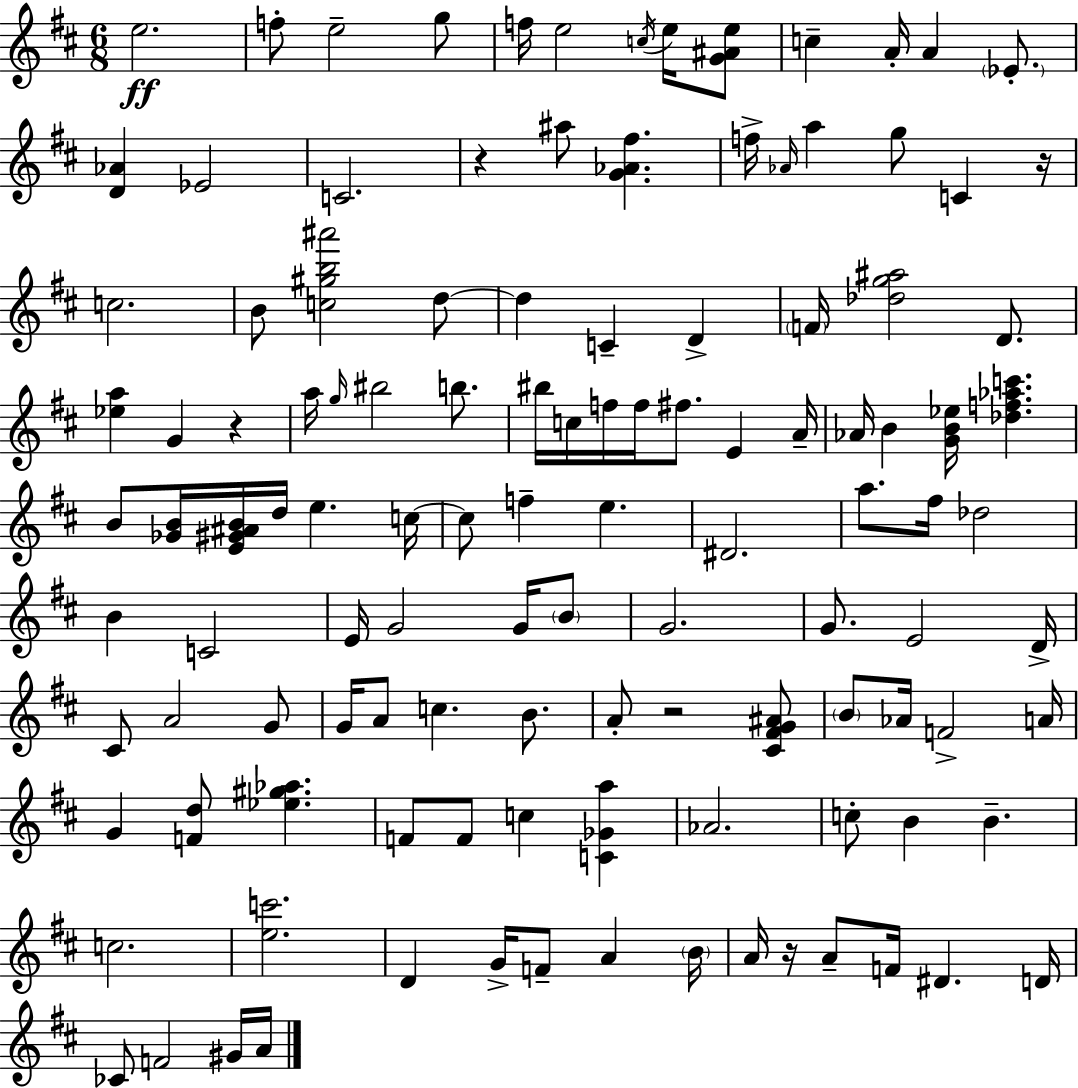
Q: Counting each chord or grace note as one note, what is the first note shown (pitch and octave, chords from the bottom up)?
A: E5